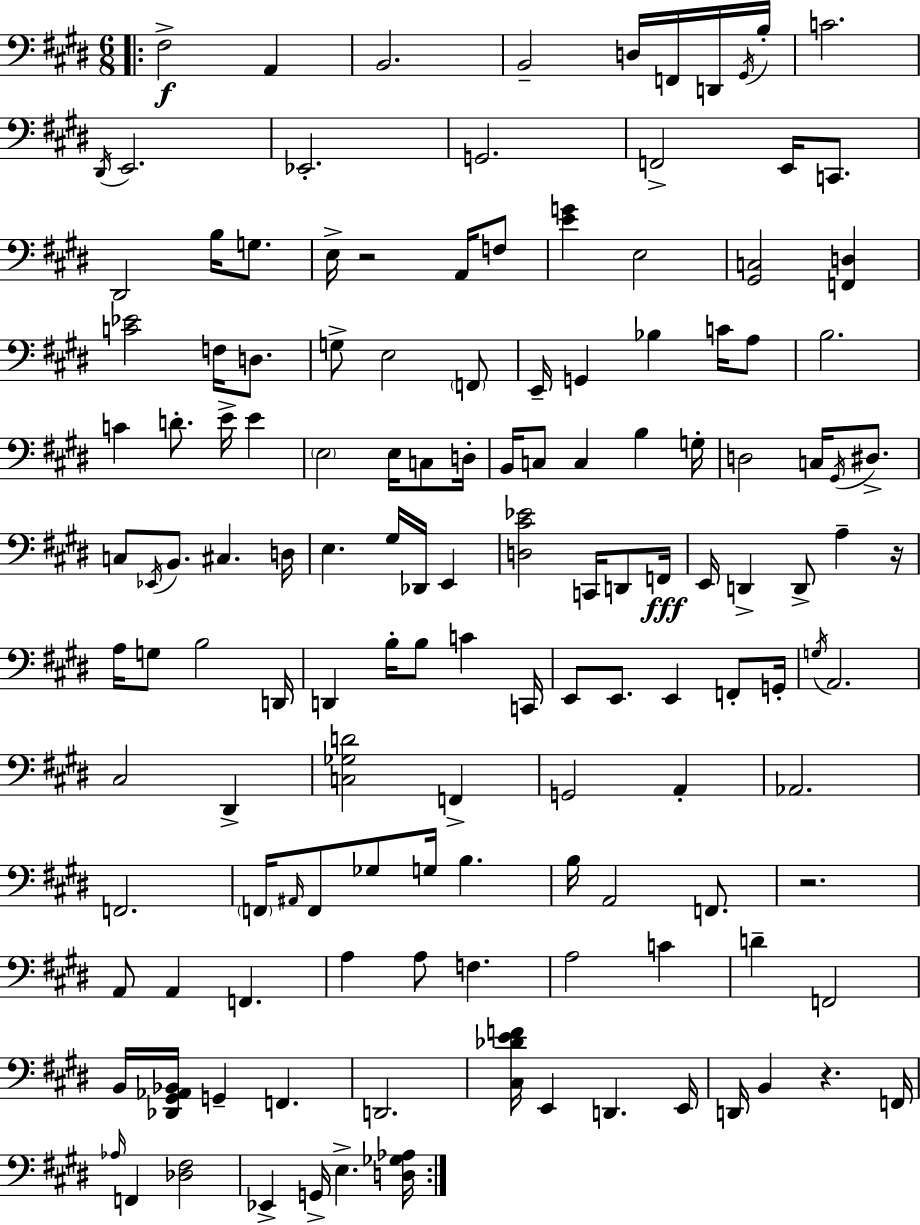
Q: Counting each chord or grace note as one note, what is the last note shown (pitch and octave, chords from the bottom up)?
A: [D3,Gb3,Ab3]